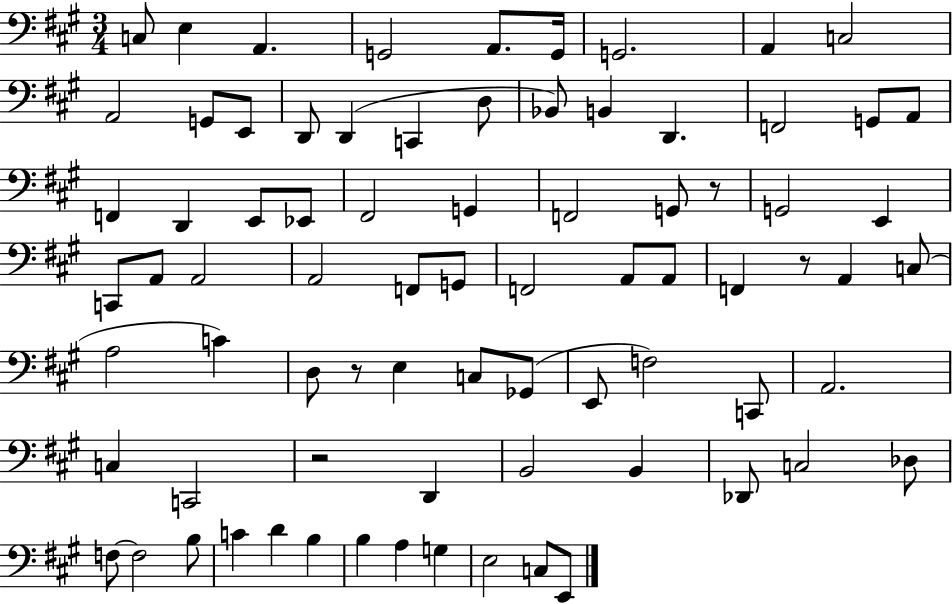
C3/e E3/q A2/q. G2/h A2/e. G2/s G2/h. A2/q C3/h A2/h G2/e E2/e D2/e D2/q C2/q D3/e Bb2/e B2/q D2/q. F2/h G2/e A2/e F2/q D2/q E2/e Eb2/e F#2/h G2/q F2/h G2/e R/e G2/h E2/q C2/e A2/e A2/h A2/h F2/e G2/e F2/h A2/e A2/e F2/q R/e A2/q C3/e A3/h C4/q D3/e R/e E3/q C3/e Gb2/e E2/e F3/h C2/e A2/h. C3/q C2/h R/h D2/q B2/h B2/q Db2/e C3/h Db3/e F3/e F3/h B3/e C4/q D4/q B3/q B3/q A3/q G3/q E3/h C3/e E2/e